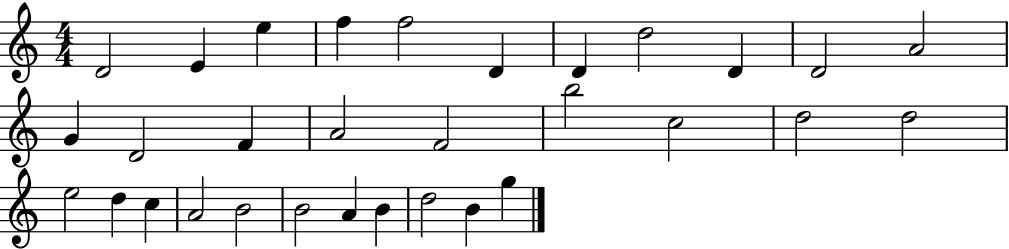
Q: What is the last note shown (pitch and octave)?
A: G5